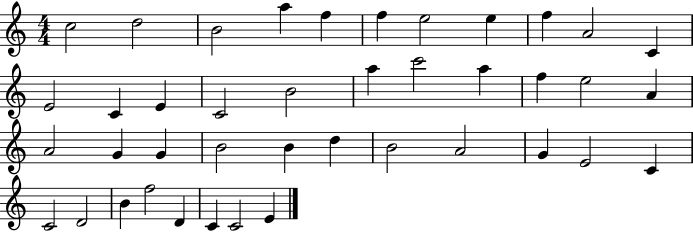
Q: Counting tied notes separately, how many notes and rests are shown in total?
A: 41